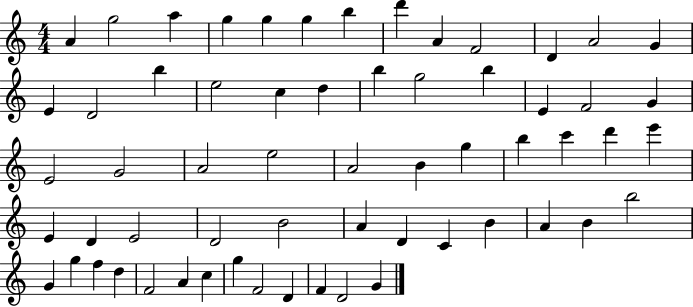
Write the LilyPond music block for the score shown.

{
  \clef treble
  \numericTimeSignature
  \time 4/4
  \key c \major
  a'4 g''2 a''4 | g''4 g''4 g''4 b''4 | d'''4 a'4 f'2 | d'4 a'2 g'4 | \break e'4 d'2 b''4 | e''2 c''4 d''4 | b''4 g''2 b''4 | e'4 f'2 g'4 | \break e'2 g'2 | a'2 e''2 | a'2 b'4 g''4 | b''4 c'''4 d'''4 e'''4 | \break e'4 d'4 e'2 | d'2 b'2 | a'4 d'4 c'4 b'4 | a'4 b'4 b''2 | \break g'4 g''4 f''4 d''4 | f'2 a'4 c''4 | g''4 f'2 d'4 | f'4 d'2 g'4 | \break \bar "|."
}